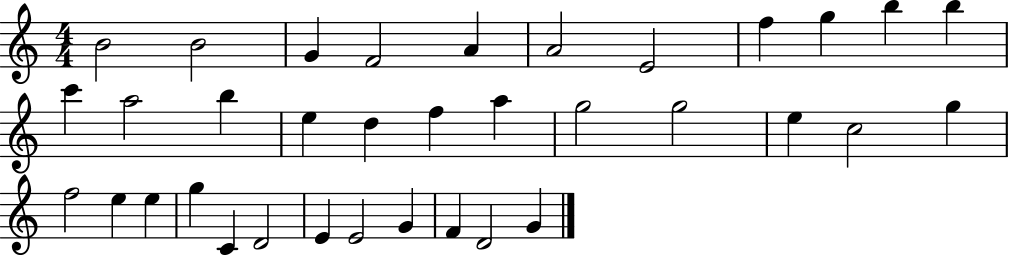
X:1
T:
M:4/4
L:1/8
K:C
B4 B4 | G2 F4 A2 | A4 E4 | f2 g2 b2 b2 |
c'2 a4 b2 | e2 d2 f2 a2 | g4 g4 | e2 c4 g2 |
f4 e2 e2 | g2 C2 D4 | E2 E4 G2 | F2 D4 G2 |]